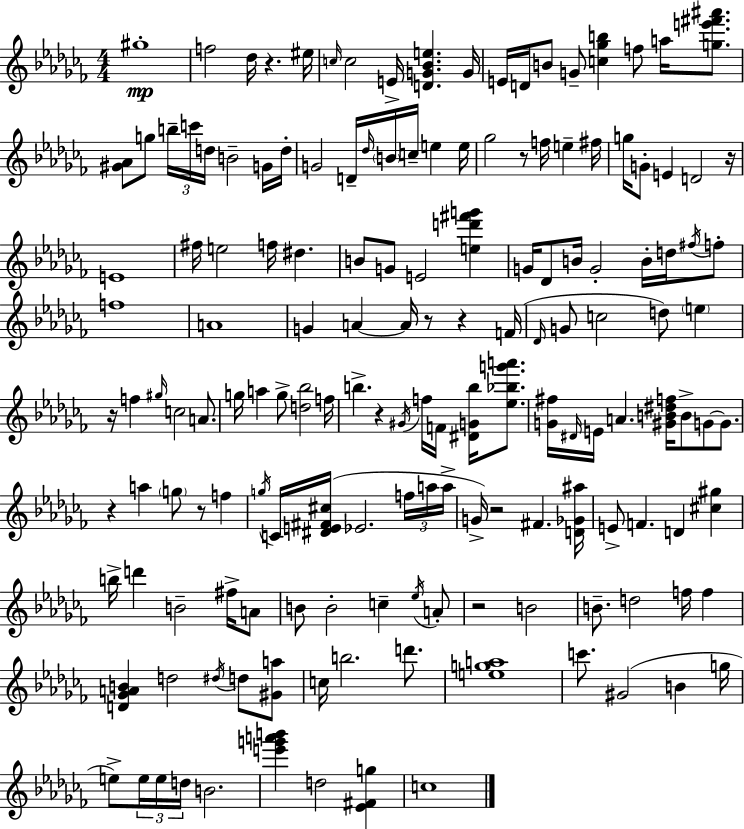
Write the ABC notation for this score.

X:1
T:
M:4/4
L:1/8
K:Abm
!mp!.^g8 | =f4 d/2 z3 ^e/2 | {=c/2} =c4 !accent!=E/2 [=D=GB=e]3 =G/2 | =E/2 =D/2 =B !tenuto!=G [=c_g=b]2 =f =a/2 [=g=e'^f'^a']3/2 |
[^GA] =g (3!tenuto!=b/2 =c'/2 =d/2 !tenuto!=B4 =G/2 .=d/2 | =G4 !tenuto!=D/2 {_d/2} =B/2 !tenuto!=c/2 =e2 =e/2 | g4 z =f/2 !tenuto!=e2 ^f/2 | =g/2 .=G =E2 =D4 z/2 |
=E8 | ^f/2 =e4 =f/2 ^d3 | =B =G =E4 [=e=d'^f'=g']2 | =G/2 D =B/2 .=G4 .=B/2 =d/2 {/^f/2} .=f |
=f8 | =A8 | =G2 =A2- =A/2 z z2 (=F/2 | {D/2} =G =c4 =d) =e2 |
z/2 =f2 {^g/2} =c4 =A3/2 | =g/2 =a2 !accent!=g [=db]4 =f/2 | !accent!=b3 z2 {/^G/2} =f/2 =F/2 [^D=G=b]/2 [e_b=g'=a']3/2 | [=G^f]/2 {^D/2} =E/2 =A3 [^G=B^d=f]/2 !accent!=B =G- =G3/2 |
z2 =a2 =g z =f2 | {/=g/2} =C/2 ([^D=E^F^c]/2 _E6 (3=f/2 =a/2 !accent!=a/2 | !accent!=G/2) z4 ^F3 [=D_G^a]/2 | !accent!=E =F3 =D2 [^c^g]2 |
!accent!=b/2 =d'2 !tenuto!=B4 !accent!^f/2 =A | =B .=B4 !tenuto!=c2 {/e/2} .=A | z4 =B4 | !tenuto!=B3/2 =d4 =f/2 =f2 |
[=DG=A=B]2 =d4 {/^d/2} =d [^G=a] | =c/2 =b6 =d'3/2 | [=e=g=a]8 | =c'3/2 (^G4 =B2 =g/2 |
!accent!=e) (3=e/2 =e/2 =d/2 =B6 | [=e'=g'=a'=b']2 =d4 [_E^F=g]2 | =c8 |]